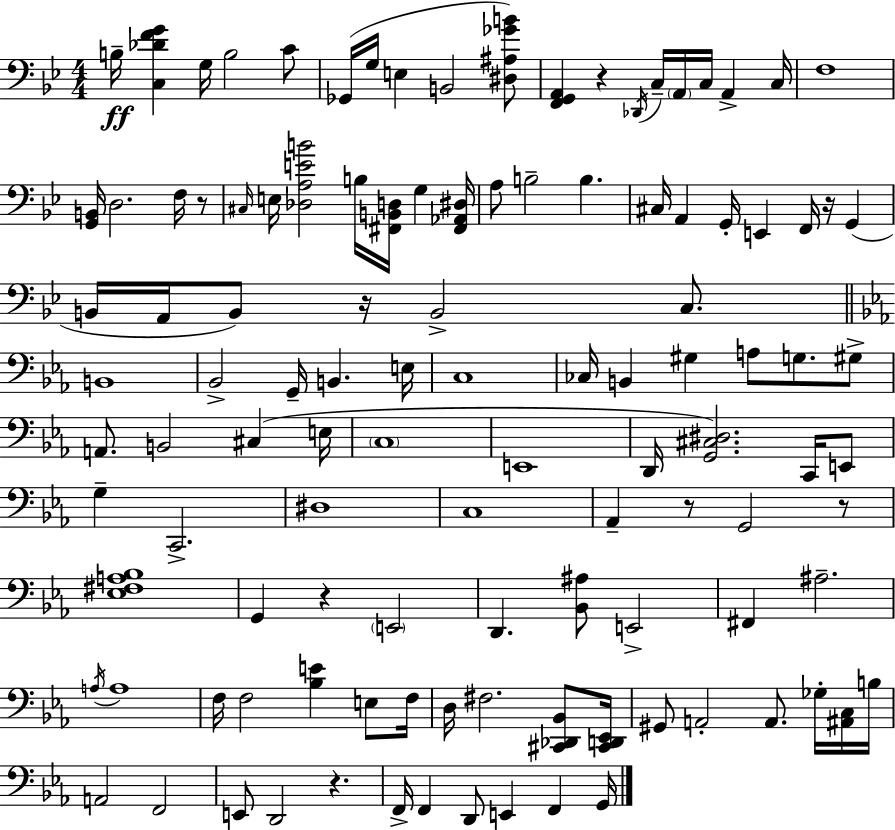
X:1
T:
M:4/4
L:1/8
K:Gm clef=bass
!ff!!tenuto!=B,/2 [C,_DFG]2 G,/2 =B,4 C | (_G,,/2 =G,/2 =E,2 =B,,4 [^D,^A,_G=B]) | [F,,G,,A,,]2 z2 {/_D,,/2} !tenuto!C,/2 A,,/2 C,/2 !accent!A,,2 C,/2 | F,8 |
[G,,=B,,]/2 D,6 F,/2 z | {^C,/2} =E,/2 [_D,A,=E=B]4 =B,/2 [^F,,=B,,=D,]/2 G,2 [^F,,_A,,^D,]/2 | A, !tenuto!=B,4 =B,3 | ^C,/2 A,,2 .G,,/2 =E,,2 F,,/2 z/2 (G,,2 |
=B,,/2 A,,/2 =B,,) z/2 !accent!=B,,4 C,3/2 ||
K:Eb clef=bass
=B,,8 | !accent!B,,4 !tenuto!G,,/2 =B,,3 =E,/2 | C,8 | _C,/2 =B,,2 ^G,2 =A, =G,3/2 !accent!^G, |
=A,,3/2 =B,,4 (^C,2 =E,/2 | C,8 | =E,,8 | D,,/2 [G,,^C,^D,]6) =C,,/2 =E,, |
!tenuto!G,2 !accent!C,,6 | ^D,8 | C,8 | !tenuto!A,,2 z G,,4 z |
[E,^F,=A,B,]8 | G,,2 z2 =E,,4 | D,,3 [B,,^A,] !accent!=E,,4 | ^F,,2 !tenuto!^A,6 |
{/=A,/2} =A,8 | F,/2 F,4 [B,=E]2 =E, F,/2 | D,/2 ^F,6 [^C,,_D,,B,,] [^C,,=D,,E,,]/2 | ^G,, .=A,,4 =A,,3/2 ._G,/2 [^A,,C,]/2 =B,/2 |
=A,,4 F,,4 | =E,, D,,4 z3 | !accent!F,,/2 F,,2 D,, =E,,2 F,,2 G,,/2 |]